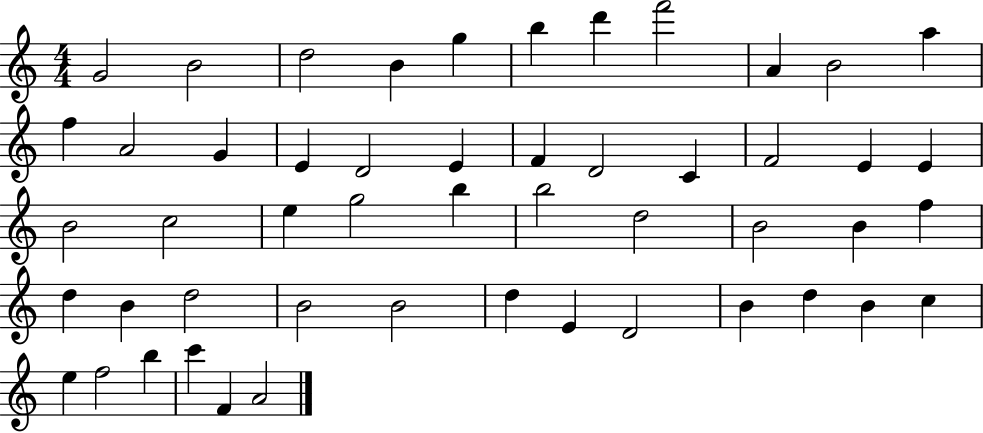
{
  \clef treble
  \numericTimeSignature
  \time 4/4
  \key c \major
  g'2 b'2 | d''2 b'4 g''4 | b''4 d'''4 f'''2 | a'4 b'2 a''4 | \break f''4 a'2 g'4 | e'4 d'2 e'4 | f'4 d'2 c'4 | f'2 e'4 e'4 | \break b'2 c''2 | e''4 g''2 b''4 | b''2 d''2 | b'2 b'4 f''4 | \break d''4 b'4 d''2 | b'2 b'2 | d''4 e'4 d'2 | b'4 d''4 b'4 c''4 | \break e''4 f''2 b''4 | c'''4 f'4 a'2 | \bar "|."
}